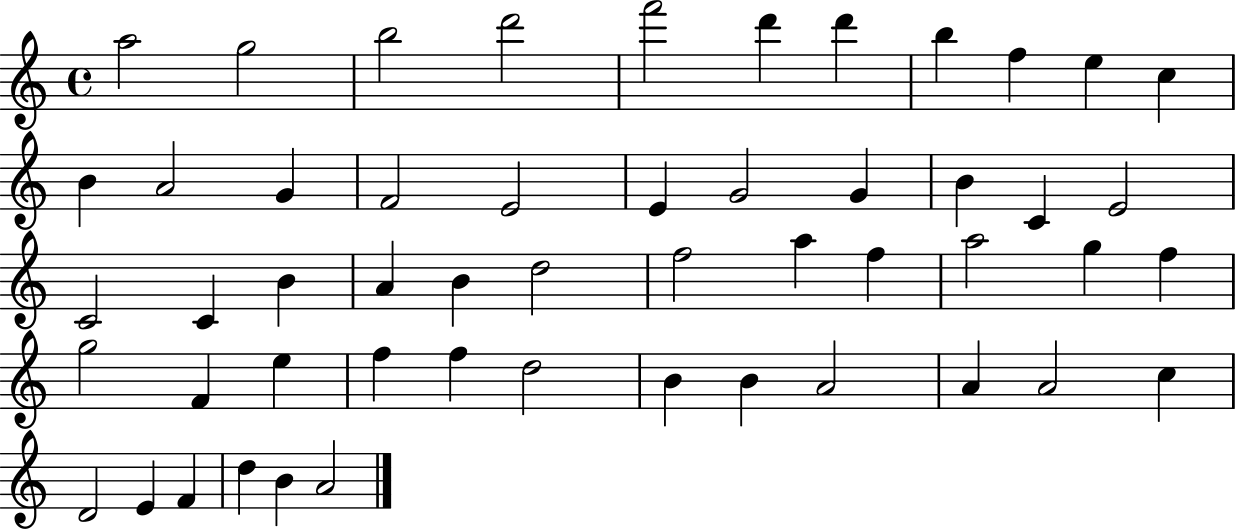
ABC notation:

X:1
T:
M:C
L:1/8
K:C
a4 g4 | b4 d'4 | f'4 d'2 d'2 | b2 f2 e2 c2 |
B2 A4 G2 | F4 E4 | E2 G4 G2 | B2 C2 E4 |
C4 C2 B2 | A2 B2 d4 | f4 a2 f2 | a4 g2 f2 |
g4 F2 e2 | f2 f2 d4 | B2 B2 A4 | A2 A4 c2 |
D4 E2 F2 | d2 B2 A4 |]